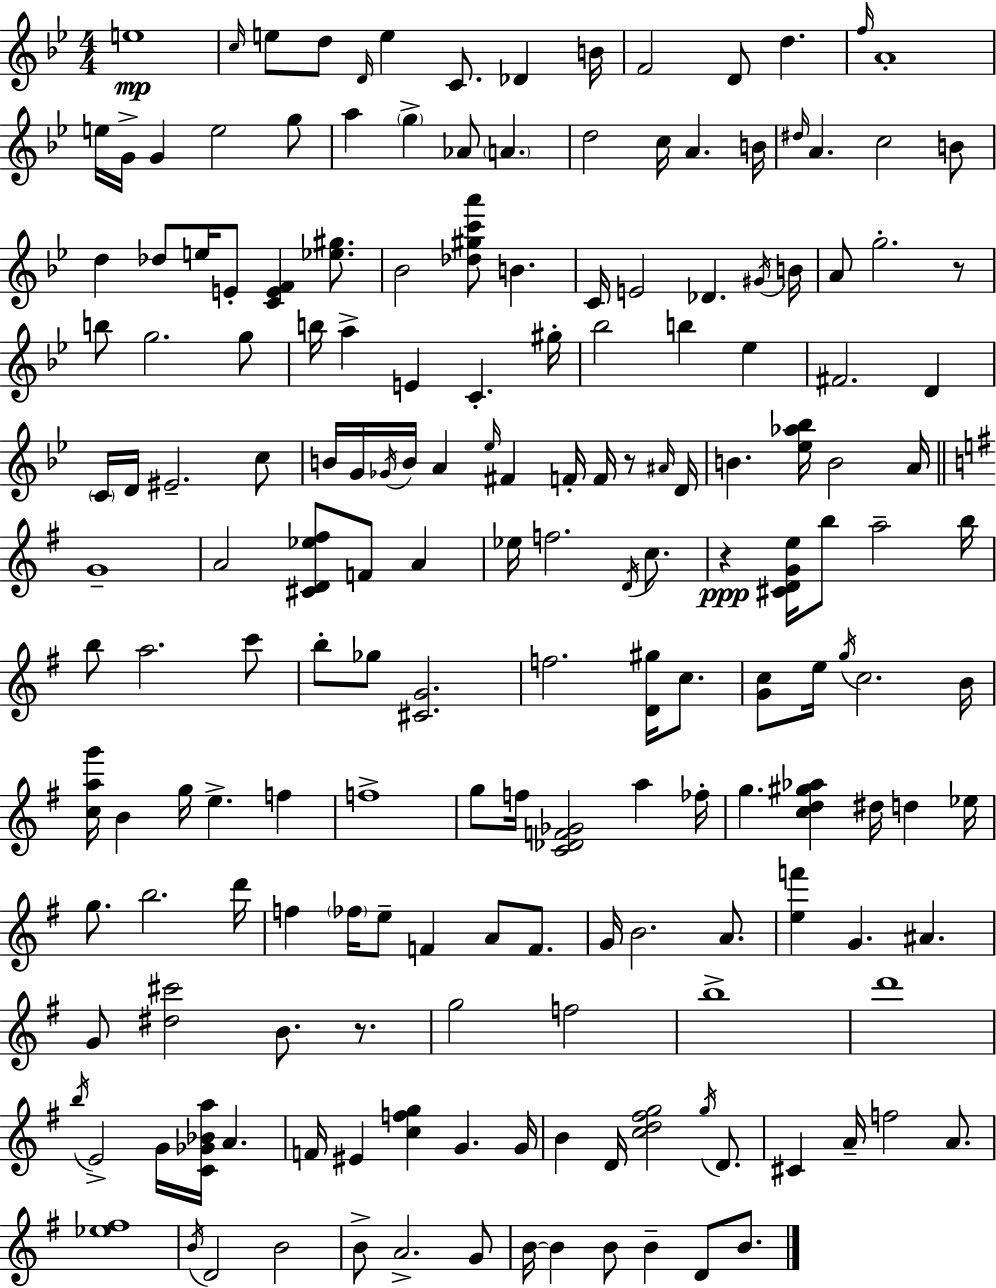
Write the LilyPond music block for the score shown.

{
  \clef treble
  \numericTimeSignature
  \time 4/4
  \key bes \major
  e''1\mp | \grace { c''16 } e''8 d''8 \grace { d'16 } e''4 c'8. des'4 b'16 | f'2 d'8 d''4. | \grace { f''16 } a'1-. | \break e''16 g'16-> g'4 e''2 g''8 | a''4 \parenthesize g''4-> aes'8 \parenthesize a'4. | d''2 c''16 a'4. b'16 | \grace { dis''16 } a'4. c''2 b'8 | \break d''4 des''8 e''16 e'8-. <c' e' f'>4 <ees'' gis''>8. | bes'2 <des'' gis'' c''' a'''>8 b'4. | c'16 e'2 des'4. \acciaccatura { gis'16 } b'16 | a'8 g''2.-. r8 | \break b''8 g''2. g''8 | b''16 a''4-> e'4 c'4.-. gis''16-. | bes''2 b''4 ees''4 | fis'2. d'4 | \break \parenthesize c'16 d'16 eis'2.-- c''8 | b'16 g'16 \acciaccatura { ges'16 } b'16 a'4 \grace { ees''16 } fis'4 f'16-. f'16 r8 \grace { ais'16 } d'16 | b'4. <ees'' aes'' bes''>16 b'2 a'16 | \bar "||" \break \key g \major g'1-- | a'2 <cis' d' ees'' fis''>8 f'8 a'4 | ees''16 f''2. \acciaccatura { d'16 } c''8. | r4\ppp <cis' d' g' e''>16 b''8 a''2-- b''16 | \break b''8 a''2. c'''8 | b''8-. ges''8 <cis' g'>2. | f''2. <d' gis''>16 c''8. | <g' c''>8 e''16 \acciaccatura { g''16 } c''2. b'16 | \break <c'' a'' g'''>16 b'4 g''16 e''4.-> f''4 | f''1-> | g''8 f''16 <c' des' f' ges'>2 a''4 fes''16-. | g''4. <c'' d'' gis'' aes''>4 dis''16 d''4 ees''16 | \break g''8. b''2. d'''16 | f''4 \parenthesize fes''16 e''8-- f'4 a'8 f'8. | g'16 b'2. a'8. | <e'' f'''>4 g'4. ais'4. | \break g'8 <dis'' cis'''>2 b'8. r8. | g''2 f''2 | b''1-> | d'''1 | \break \acciaccatura { b''16 } e'2-> g'16 <c' ges' bes' a''>16 a'4. | f'16 eis'4 <c'' f'' g''>4 g'4. g'16 | b'4 d'16 <c'' d'' fis'' g''>2 \acciaccatura { g''16 } d'8. | cis'4 a'16-- f''2 a'8. | \break <ees'' fis''>1 | \acciaccatura { b'16 } d'2 b'2 | b'8-> a'2.-> g'8 | b'16~ b'4 b'8 b'4-- d'8 b'8. | \break \bar "|."
}